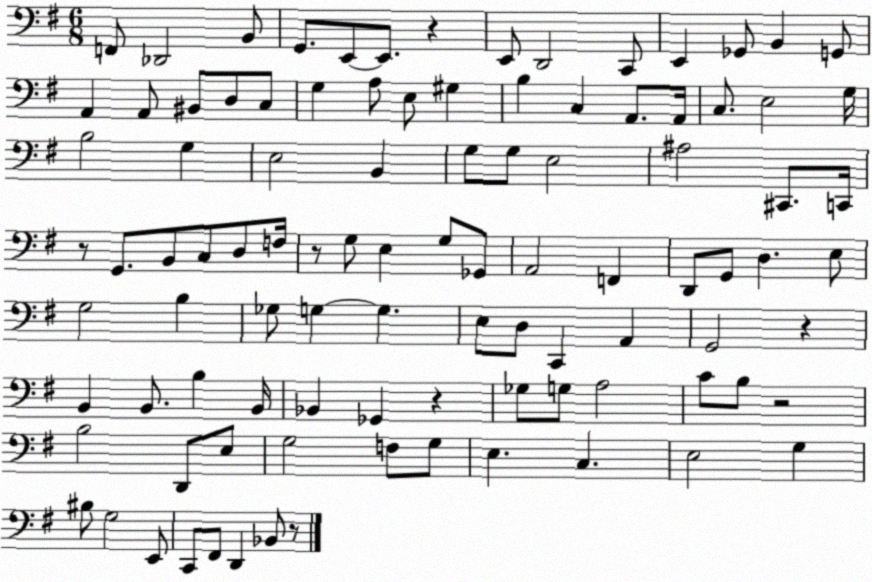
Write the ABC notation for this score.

X:1
T:
M:6/8
L:1/8
K:G clef=bass
=F,, _D,,4 B,, | G,,3/2 E,,- E,,3/2 z2 | E,, D,,4 C,, | E,,2 _G,, B,,2 =G,, |
A,,2 A,, ^B,, D, C, | G,2 A, E, ^G,2 | B,2 C,2 A,,3/2 A,,/2 | C,3/2 E,4 G,/2 |
B,4 G,2 | E,4 B,,2 | G, G, E,4 | ^A,4 ^C,,3/2 =C,,/2 |
z G,,3/2 B,, C, D, =F,/2 | z G, E,2 G, _G,, | A,,4 =F,,2 | D,, G,, D,3 E, |
G,4 B,2 | _G, =G,2- =G,3 | E, D, C,,2 A,,2 | G,,4 z2 |
B,,2 B,,3/2 B,2 B,,/2 | _B,,2 _G,,2 z2 | _G, =G, A,4 | C B, z4 |
B,4 D,, E, | G,4 =F, G, | E,3 C,3 | E,4 G,2 |
^B, G,4 E,, | C,, F,, D,,2 _B,, z |]